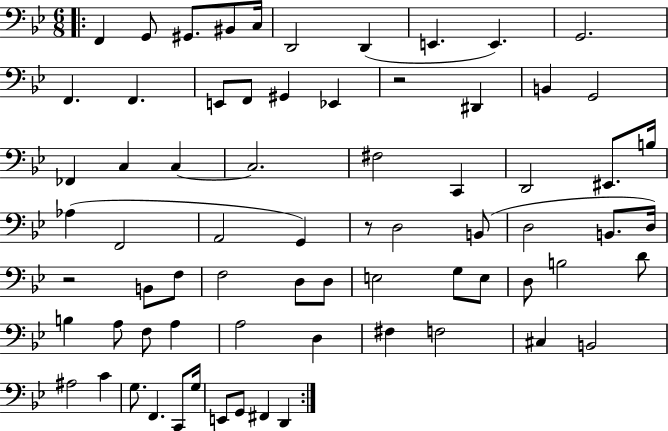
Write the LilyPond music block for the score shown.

{
  \clef bass
  \numericTimeSignature
  \time 6/8
  \key bes \major
  \repeat volta 2 { \bar ".|:" f,4 g,8 gis,8. bis,8 c16 | d,2 d,4( | e,4. e,4.) | g,2. | \break f,4. f,4. | e,8 f,8 gis,4 ees,4 | r2 dis,4 | b,4 g,2 | \break fes,4 c4 c4~ | c2. | fis2 c,4 | d,2 eis,8. b16 | \break aes4( f,2 | a,2 g,4) | r8 d2 b,8( | d2 b,8. d16) | \break r2 b,8 f8 | f2 d8 d8 | e2 g8 e8 | d8 b2 d'8 | \break b4 a8 f8 a4 | a2 d4 | fis4 f2 | cis4 b,2 | \break ais2 c'4 | g8. f,4. c,8 g16 | e,8 g,8 fis,4 d,4 | }
}